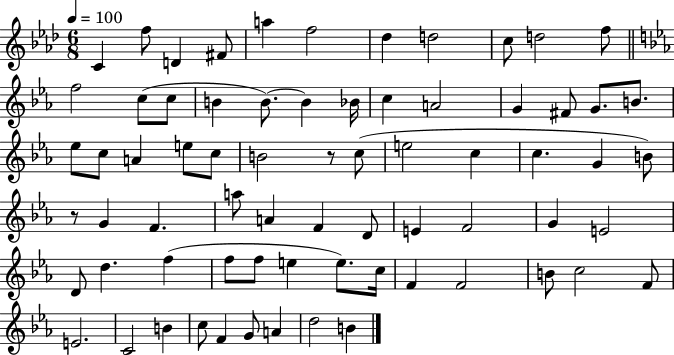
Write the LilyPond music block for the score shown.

{
  \clef treble
  \numericTimeSignature
  \time 6/8
  \key aes \major
  \tempo 4 = 100
  c'4 f''8 d'4 fis'8 | a''4 f''2 | des''4 d''2 | c''8 d''2 f''8 | \break \bar "||" \break \key c \minor f''2 c''8( c''8 | b'4 b'8.~) b'4 bes'16 | c''4 a'2 | g'4 fis'8 g'8. b'8. | \break ees''8 c''8 a'4 e''8 c''8 | b'2 r8 c''8( | e''2 c''4 | c''4. g'4 b'8) | \break r8 g'4 f'4. | a''8 a'4 f'4 d'8 | e'4 f'2 | g'4 e'2 | \break d'8 d''4. f''4( | f''8 f''8 e''4 e''8.) c''16 | f'4 f'2 | b'8 c''2 f'8 | \break e'2. | c'2 b'4 | c''8 f'4 g'8 a'4 | d''2 b'4 | \break \bar "|."
}